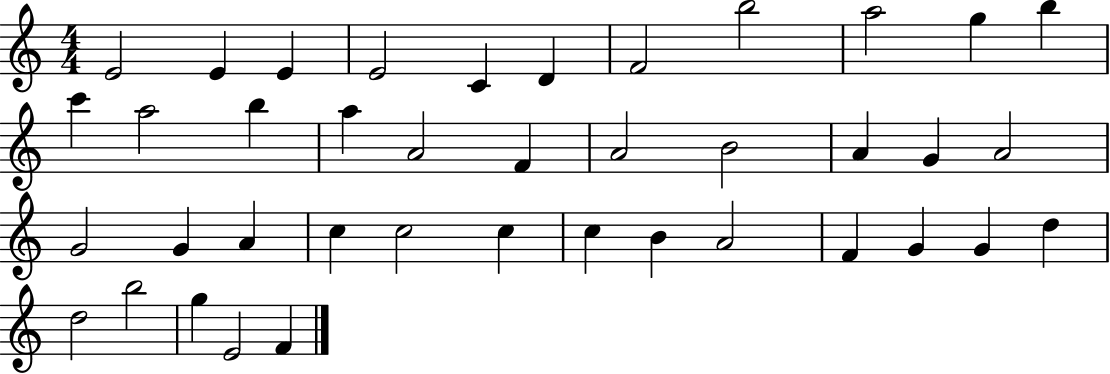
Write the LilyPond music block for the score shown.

{
  \clef treble
  \numericTimeSignature
  \time 4/4
  \key c \major
  e'2 e'4 e'4 | e'2 c'4 d'4 | f'2 b''2 | a''2 g''4 b''4 | \break c'''4 a''2 b''4 | a''4 a'2 f'4 | a'2 b'2 | a'4 g'4 a'2 | \break g'2 g'4 a'4 | c''4 c''2 c''4 | c''4 b'4 a'2 | f'4 g'4 g'4 d''4 | \break d''2 b''2 | g''4 e'2 f'4 | \bar "|."
}